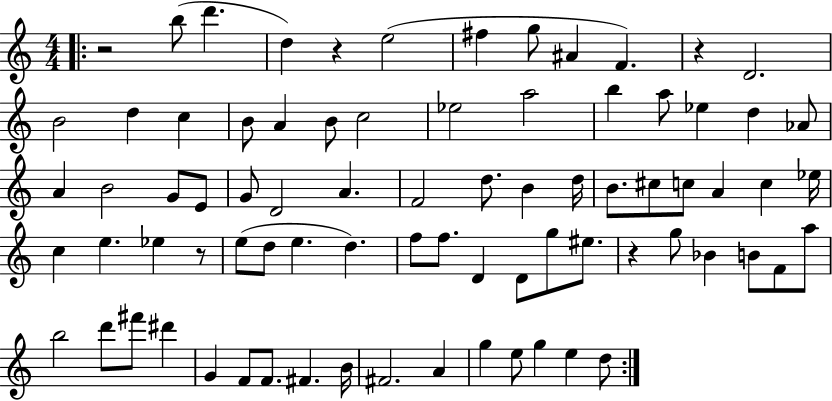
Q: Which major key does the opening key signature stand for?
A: C major